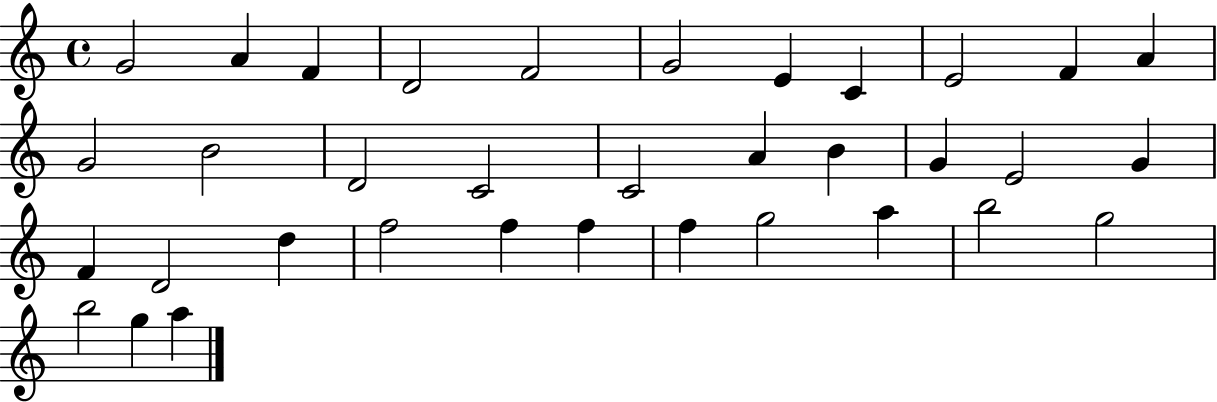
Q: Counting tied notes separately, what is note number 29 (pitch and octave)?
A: G5